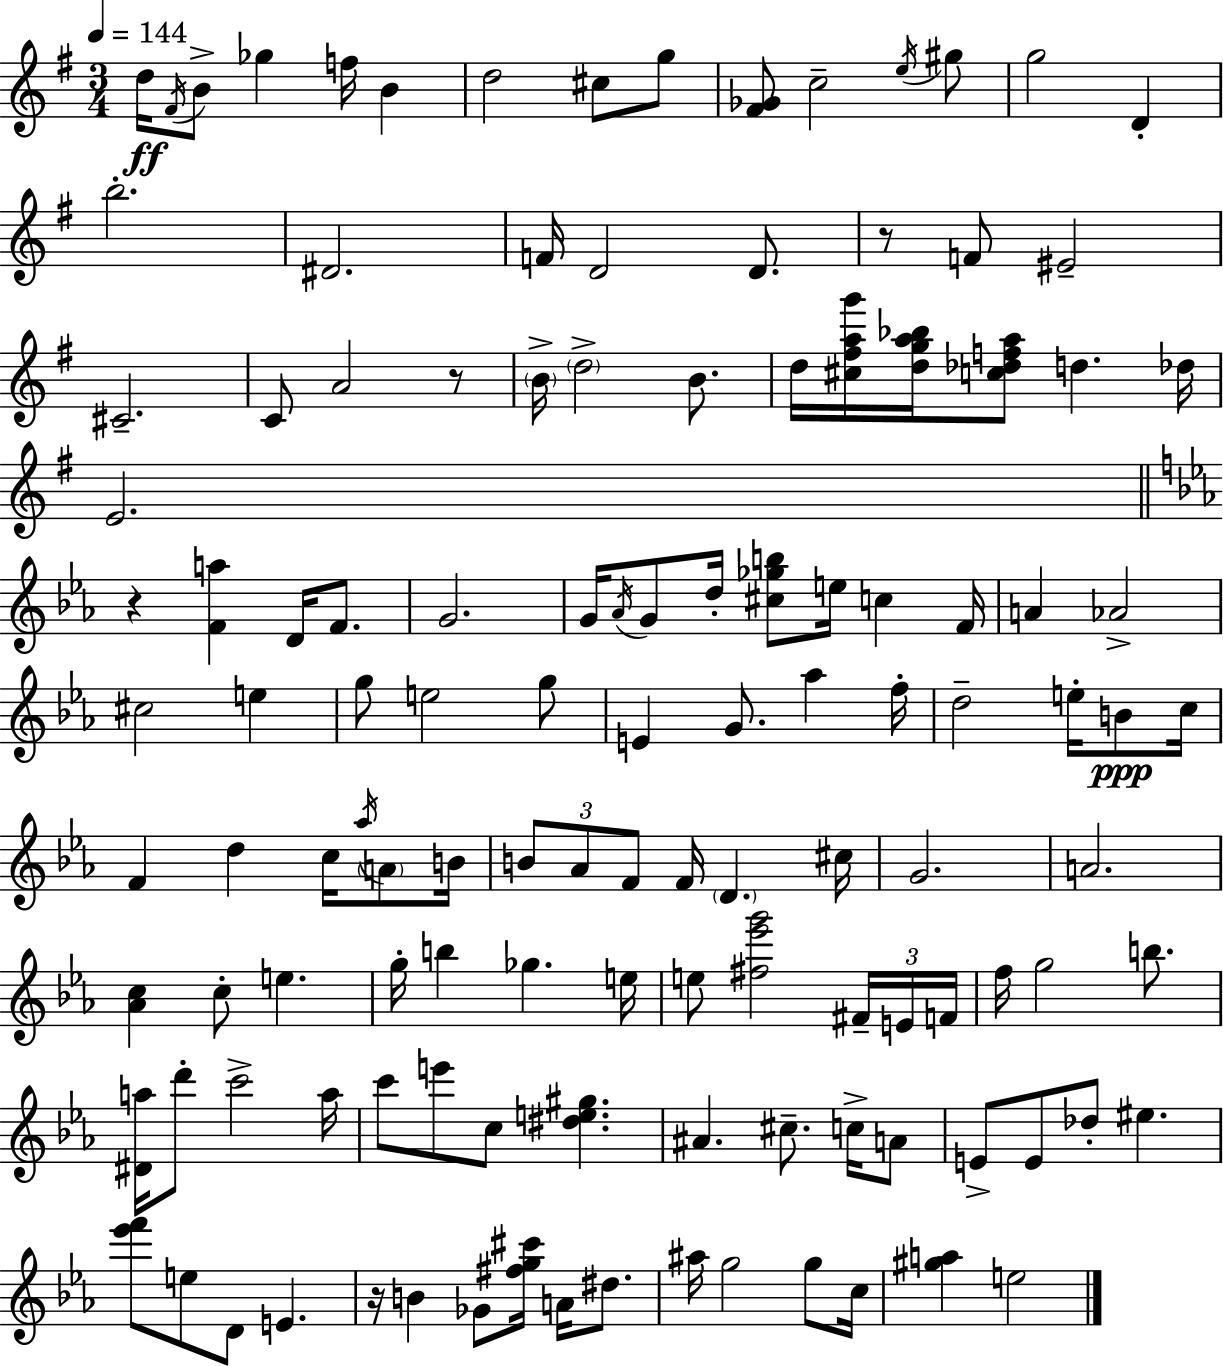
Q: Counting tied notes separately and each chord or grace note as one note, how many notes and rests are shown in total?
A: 126